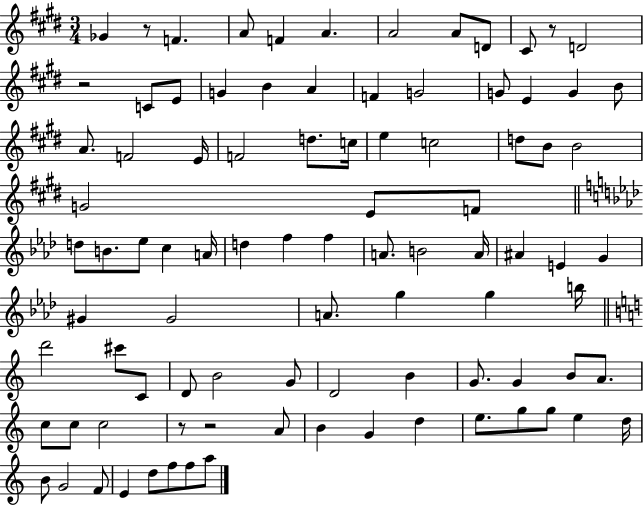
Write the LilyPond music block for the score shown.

{
  \clef treble
  \numericTimeSignature
  \time 3/4
  \key e \major
  ges'4 r8 f'4. | a'8 f'4 a'4. | a'2 a'8 d'8 | cis'8 r8 d'2 | \break r2 c'8 e'8 | g'4 b'4 a'4 | f'4 g'2 | g'8 e'4 g'4 b'8 | \break a'8. f'2 e'16 | f'2 d''8. c''16 | e''4 c''2 | d''8 b'8 b'2 | \break g'2 e'8 f'8 | \bar "||" \break \key aes \major d''8 b'8. ees''8 c''4 a'16 | d''4 f''4 f''4 | a'8. b'2 a'16 | ais'4 e'4 g'4 | \break gis'4 gis'2 | a'8. g''4 g''4 b''16 | \bar "||" \break \key c \major d'''2 cis'''8 c'8 | d'8 b'2 g'8 | d'2 b'4 | g'8. g'4 b'8 a'8. | \break c''8 c''8 c''2 | r8 r2 a'8 | b'4 g'4 d''4 | e''8. g''8 g''8 e''4 d''16 | \break b'8 g'2 f'8 | e'4 d''8 f''8 f''8 a''8 | \bar "|."
}